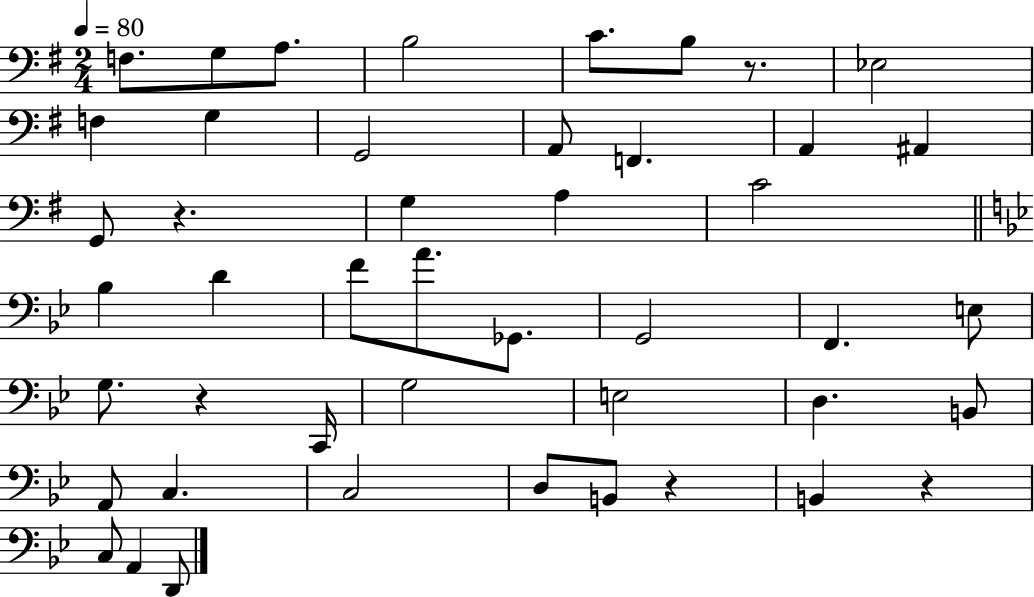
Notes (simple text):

F3/e. G3/e A3/e. B3/h C4/e. B3/e R/e. Eb3/h F3/q G3/q G2/h A2/e F2/q. A2/q A#2/q G2/e R/q. G3/q A3/q C4/h Bb3/q D4/q F4/e A4/e. Gb2/e. G2/h F2/q. E3/e G3/e. R/q C2/s G3/h E3/h D3/q. B2/e A2/e C3/q. C3/h D3/e B2/e R/q B2/q R/q C3/e A2/q D2/e